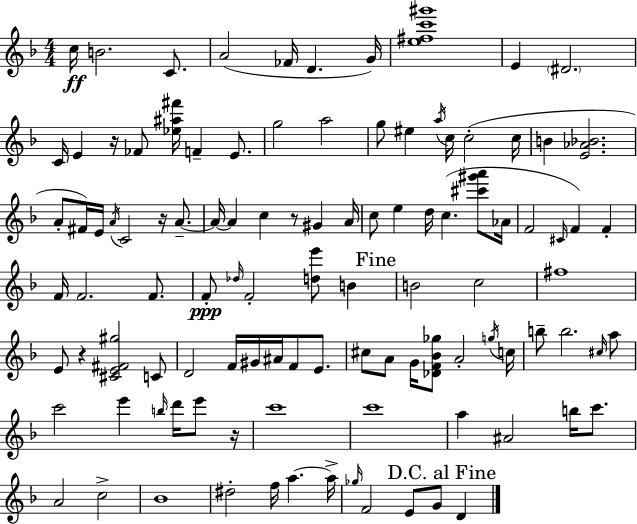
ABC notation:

X:1
T:
M:4/4
L:1/8
K:Dm
!ff!c/2 =B6 C3/2 | (A4 _F/2 D3 G/2) | [e^fc'^g']8 | E2 ^D6 |
C/2 E2 z/2 _F [_e^a^f']/2 !tenuto!=F2 =E3/2 | g4 a4 | g ^e2 {/a/2} c/2 (.c4 c/2 | =B2 [E_A_B]6 |
.A ^F/2) E/2 {/A/2} C4 z/2 !tenuto!A3/2- | A/2- A2 c2 z ^G2 A/2 | c e2 d/2 (c3 [^c'^g'a'] _A/2 | F4 {^C/2} F2) .F2 |
F/2 F6 F3/2 | !ppp!.F {_d/2} .F4 [=de'] =B2 "^Fine"| =B4 c4 | ^f8 |
E z2 [^CE^F^g]4 =C | D4 F/2 ^G/2 ^A/2 F E3/2 | ^c A G/2 [_DFB_g] .A4 {/=g/2} =c/2 | !tenuto!=b =b6 {^c/2} a |
c'4 e'2 {=b/2} d'/2 e' z/2 | c'8 | c'8 | a2 ^A4 =b/2 c'3/2 |
A4 !accent!c4 | B8 | .^d4 f/2 a3- !accent!a/2 | {_g/2} F4 E =G D2 "^D.C. al Fine"|]